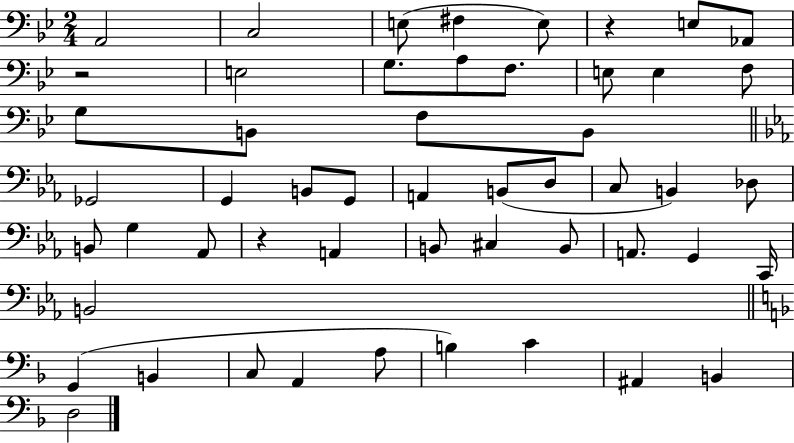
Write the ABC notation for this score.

X:1
T:
M:2/4
L:1/8
K:Bb clef=bass
A,,4 | C,4 | (=E, ^F,2 =E,) | z2 =E, _A,, |
z4 | =E,4 | G,3/2 A, F,3/2 | =E, =E,2 F, |
G, =B,, F, =B,, ||
K:Eb clef=bass
_G,,4 | G,,2 =B,, G,, | =A,,2 (=B,, D, | C, =B,,2) _D, |
=B,, G,2 A,, | z2 =A,,2 | =B,, ^C,2 =B,, | =A,,3/2 G,,2 C,,/2 |
=B,,4 ||
K:F clef=bass
(G,,2 =B,,2 | C, A,,2 A, | =B,2) C2 | ^A,,2 =B,,2 |
D,4 |]